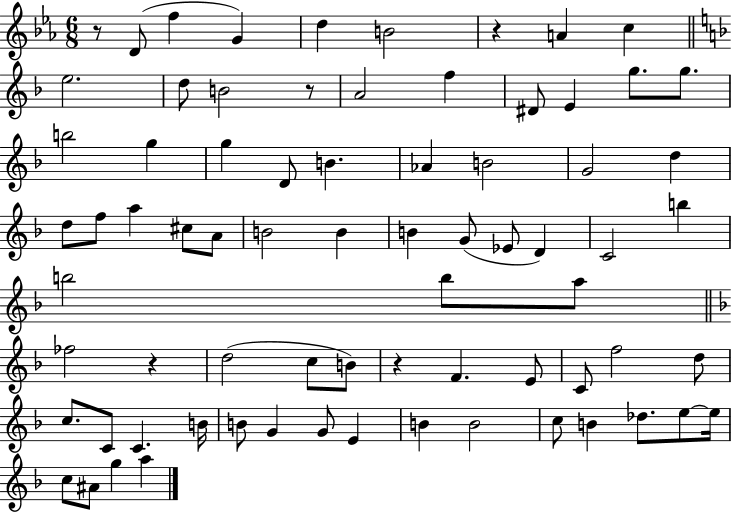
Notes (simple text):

R/e D4/e F5/q G4/q D5/q B4/h R/q A4/q C5/q E5/h. D5/e B4/h R/e A4/h F5/q D#4/e E4/q G5/e. G5/e. B5/h G5/q G5/q D4/e B4/q. Ab4/q B4/h G4/h D5/q D5/e F5/e A5/q C#5/e A4/e B4/h B4/q B4/q G4/e Eb4/e D4/q C4/h B5/q B5/h B5/e A5/e Fb5/h R/q D5/h C5/e B4/e R/q F4/q. E4/e C4/e F5/h D5/e C5/e. C4/e C4/q. B4/s B4/e G4/q G4/e E4/q B4/q B4/h C5/e B4/q Db5/e. E5/e E5/s C5/e A#4/e G5/q A5/q